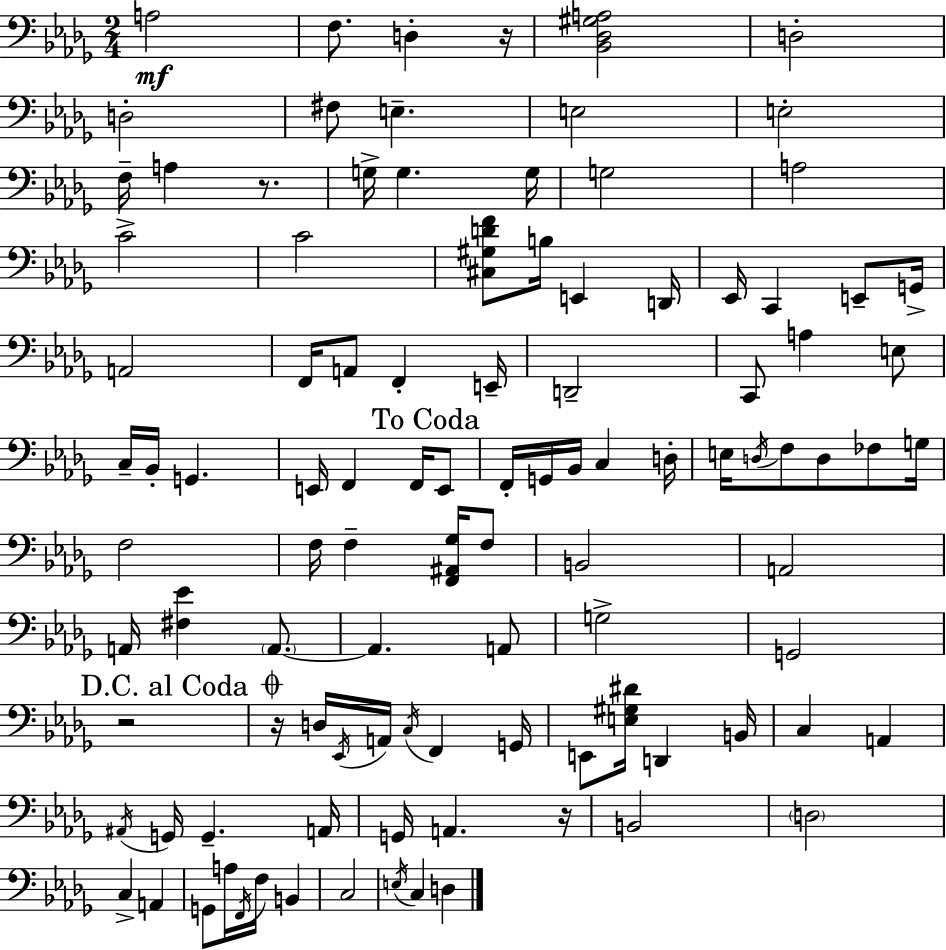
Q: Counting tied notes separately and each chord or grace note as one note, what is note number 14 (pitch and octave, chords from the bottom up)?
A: G3